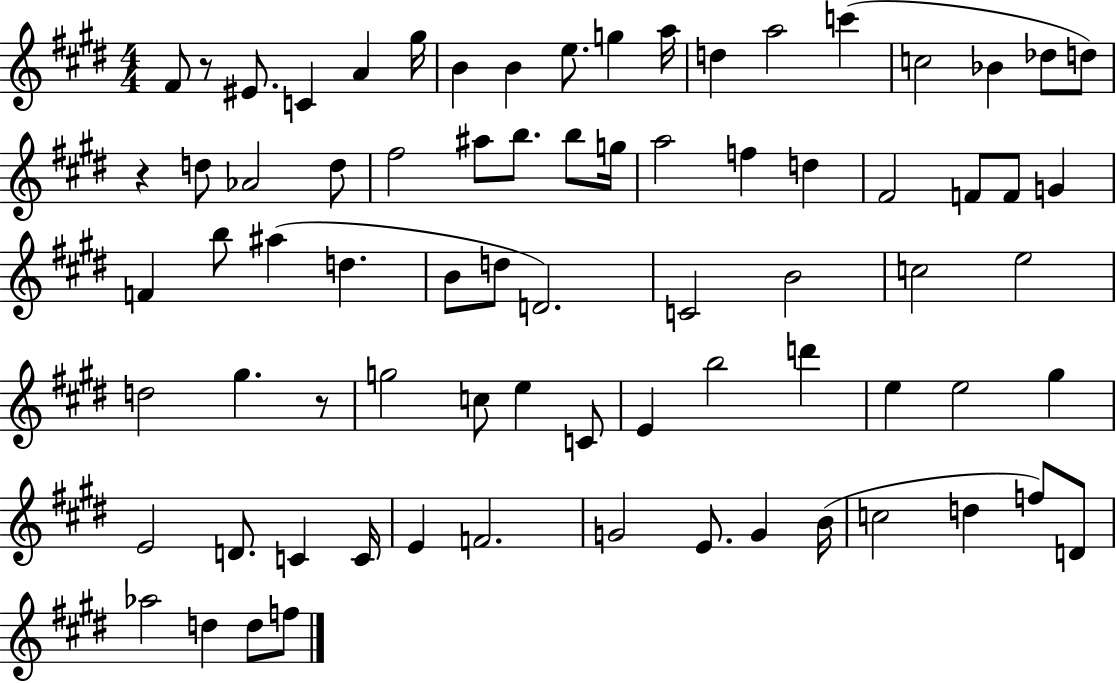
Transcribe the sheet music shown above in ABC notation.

X:1
T:
M:4/4
L:1/8
K:E
F z ^E3/2 =C2 A2 g/2 | B2 B2 e3/2 =g2 a/2 | =d2 a4 (=c'2 | =c4 _B2 _d =d) |
z2 =d _A4 =d | f4 ^a b3/2 b =g/2 | a4 =f2 =d2 | F4 =F =F =G2 |
=F2 b (^a2 =d3 | B =d =D6) | =C4 B4 | =c4 e4 |
=d4 g3 z | =g4 =c e2 =C | E2 b4 =d'2 | e2 e4 g2 |
E4 =D3/2 =C2 =C/2 | E2 =F6 | =G4 E3/2 =G2 (B/2 | =c4 =d2 =f) =D |
_a4 =d2 =d =f |]